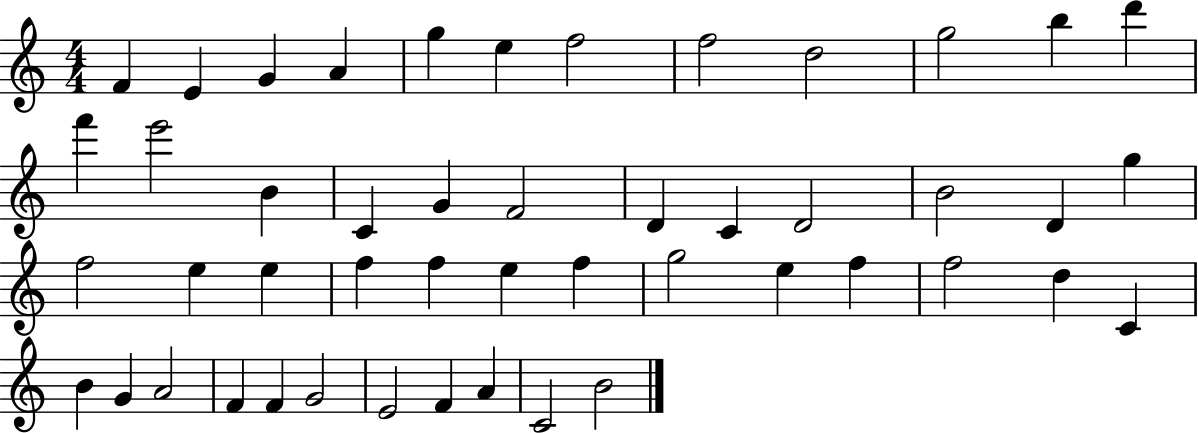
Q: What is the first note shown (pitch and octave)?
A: F4